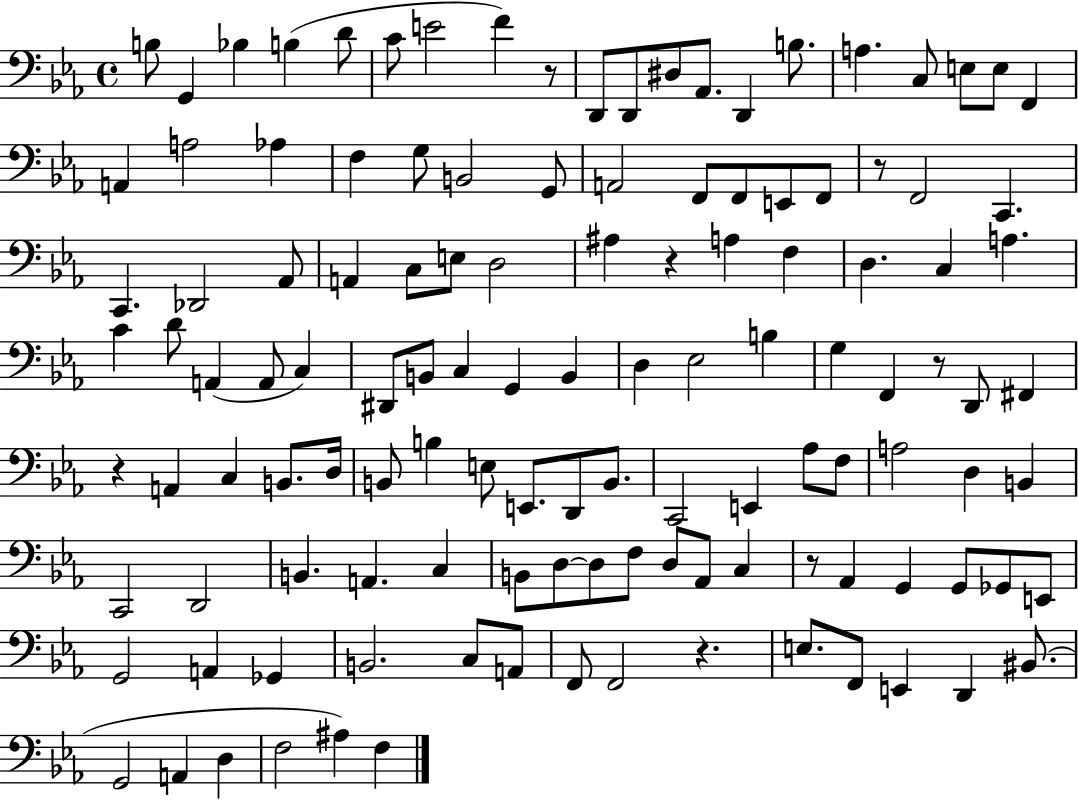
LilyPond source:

{
  \clef bass
  \time 4/4
  \defaultTimeSignature
  \key ees \major
  b8 g,4 bes4 b4( d'8 | c'8 e'2 f'4) r8 | d,8 d,8 dis8 aes,8. d,4 b8. | a4. c8 e8 e8 f,4 | \break a,4 a2 aes4 | f4 g8 b,2 g,8 | a,2 f,8 f,8 e,8 f,8 | r8 f,2 c,4. | \break c,4. des,2 aes,8 | a,4 c8 e8 d2 | ais4 r4 a4 f4 | d4. c4 a4. | \break c'4 d'8 a,4( a,8 c4) | dis,8 b,8 c4 g,4 b,4 | d4 ees2 b4 | g4 f,4 r8 d,8 fis,4 | \break r4 a,4 c4 b,8. d16 | b,8 b4 e8 e,8. d,8 b,8. | c,2 e,4 aes8 f8 | a2 d4 b,4 | \break c,2 d,2 | b,4. a,4. c4 | b,8 d8~ d8 f8 d8 aes,8 c4 | r8 aes,4 g,4 g,8 ges,8 e,8 | \break g,2 a,4 ges,4 | b,2. c8 a,8 | f,8 f,2 r4. | e8. f,8 e,4 d,4 bis,8.( | \break g,2 a,4 d4 | f2 ais4) f4 | \bar "|."
}